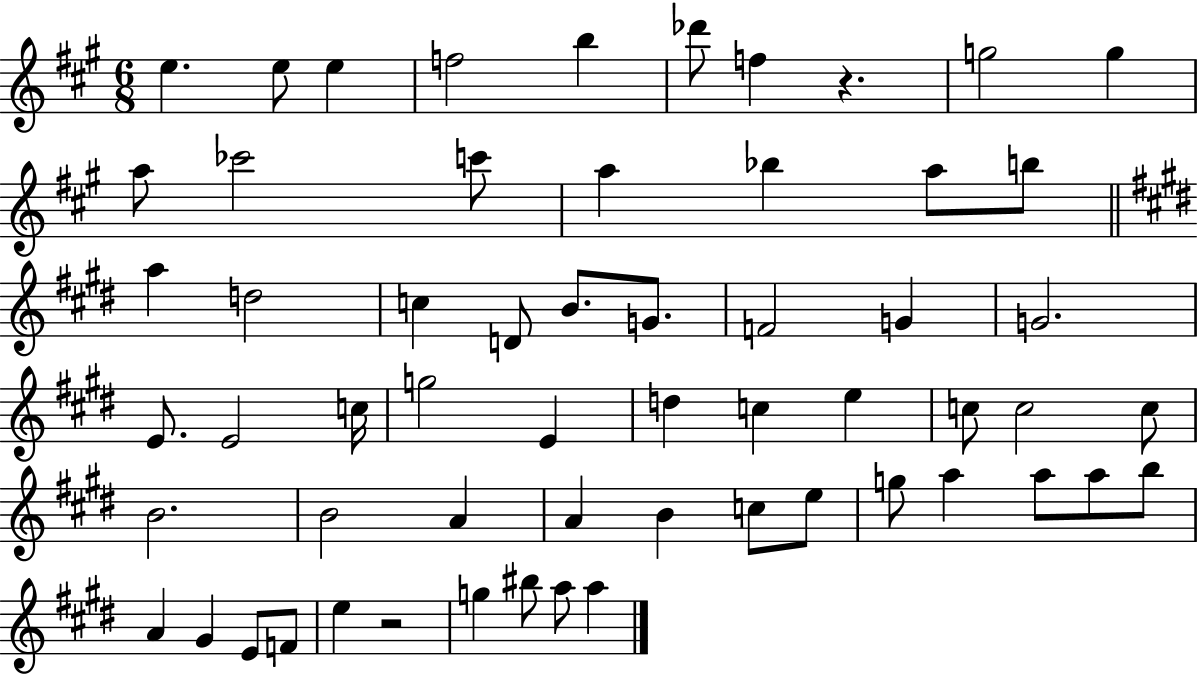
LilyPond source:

{
  \clef treble
  \numericTimeSignature
  \time 6/8
  \key a \major
  e''4. e''8 e''4 | f''2 b''4 | des'''8 f''4 r4. | g''2 g''4 | \break a''8 ces'''2 c'''8 | a''4 bes''4 a''8 b''8 | \bar "||" \break \key e \major a''4 d''2 | c''4 d'8 b'8. g'8. | f'2 g'4 | g'2. | \break e'8. e'2 c''16 | g''2 e'4 | d''4 c''4 e''4 | c''8 c''2 c''8 | \break b'2. | b'2 a'4 | a'4 b'4 c''8 e''8 | g''8 a''4 a''8 a''8 b''8 | \break a'4 gis'4 e'8 f'8 | e''4 r2 | g''4 bis''8 a''8 a''4 | \bar "|."
}